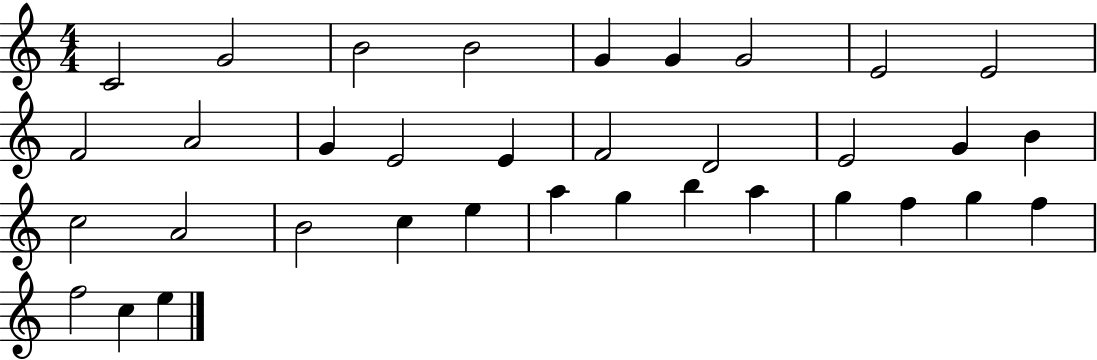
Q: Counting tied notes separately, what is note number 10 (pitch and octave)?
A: F4